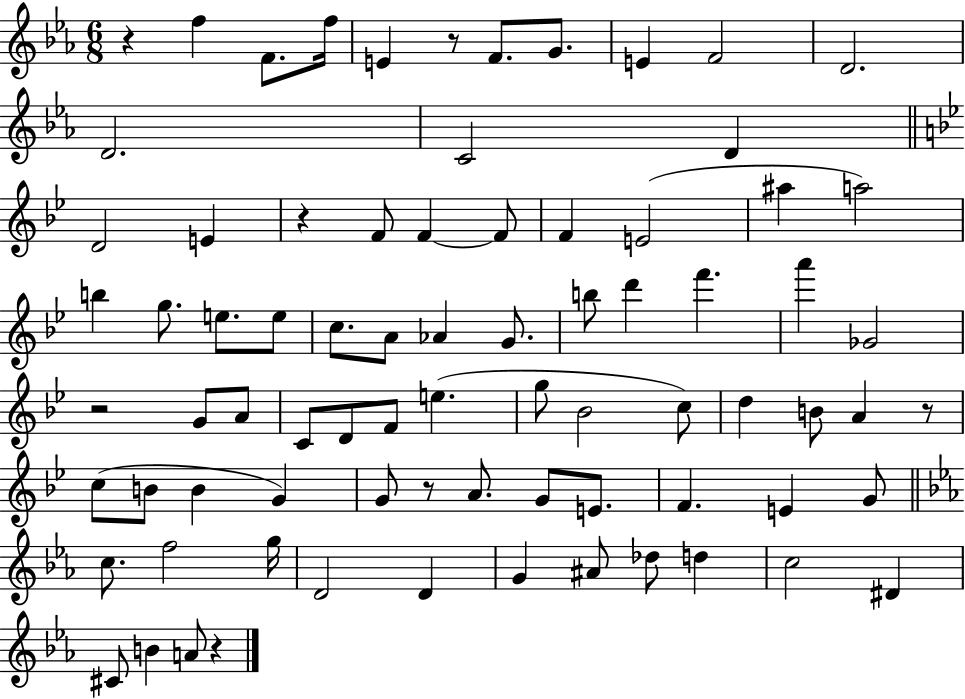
{
  \clef treble
  \numericTimeSignature
  \time 6/8
  \key ees \major
  r4 f''4 f'8. f''16 | e'4 r8 f'8. g'8. | e'4 f'2 | d'2. | \break d'2. | c'2 d'4 | \bar "||" \break \key bes \major d'2 e'4 | r4 f'8 f'4~ f'8 | f'4 e'2( | ais''4 a''2) | \break b''4 g''8. e''8. e''8 | c''8. a'8 aes'4 g'8. | b''8 d'''4 f'''4. | a'''4 ges'2 | \break r2 g'8 a'8 | c'8 d'8 f'8 e''4.( | g''8 bes'2 c''8) | d''4 b'8 a'4 r8 | \break c''8( b'8 b'4 g'4) | g'8 r8 a'8. g'8 e'8. | f'4. e'4 g'8 | \bar "||" \break \key ees \major c''8. f''2 g''16 | d'2 d'4 | g'4 ais'8 des''8 d''4 | c''2 dis'4 | \break cis'8 b'4 a'8 r4 | \bar "|."
}